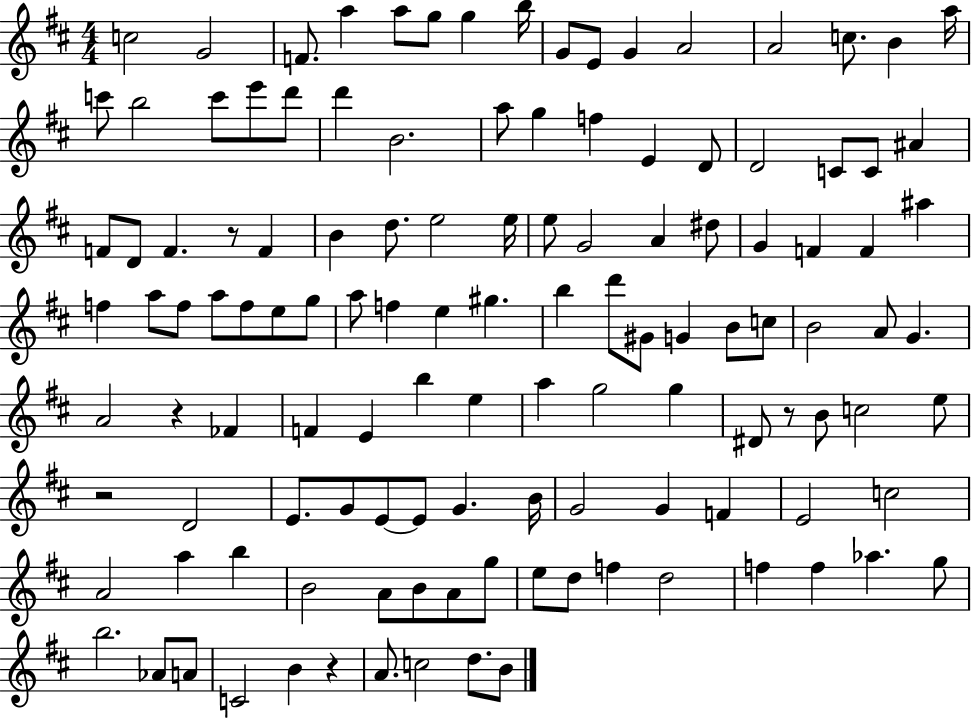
{
  \clef treble
  \numericTimeSignature
  \time 4/4
  \key d \major
  c''2 g'2 | f'8. a''4 a''8 g''8 g''4 b''16 | g'8 e'8 g'4 a'2 | a'2 c''8. b'4 a''16 | \break c'''8 b''2 c'''8 e'''8 d'''8 | d'''4 b'2. | a''8 g''4 f''4 e'4 d'8 | d'2 c'8 c'8 ais'4 | \break f'8 d'8 f'4. r8 f'4 | b'4 d''8. e''2 e''16 | e''8 g'2 a'4 dis''8 | g'4 f'4 f'4 ais''4 | \break f''4 a''8 f''8 a''8 f''8 e''8 g''8 | a''8 f''4 e''4 gis''4. | b''4 d'''8 gis'8 g'4 b'8 c''8 | b'2 a'8 g'4. | \break a'2 r4 fes'4 | f'4 e'4 b''4 e''4 | a''4 g''2 g''4 | dis'8 r8 b'8 c''2 e''8 | \break r2 d'2 | e'8. g'8 e'8~ e'8 g'4. b'16 | g'2 g'4 f'4 | e'2 c''2 | \break a'2 a''4 b''4 | b'2 a'8 b'8 a'8 g''8 | e''8 d''8 f''4 d''2 | f''4 f''4 aes''4. g''8 | \break b''2. aes'8 a'8 | c'2 b'4 r4 | a'8. c''2 d''8. b'8 | \bar "|."
}